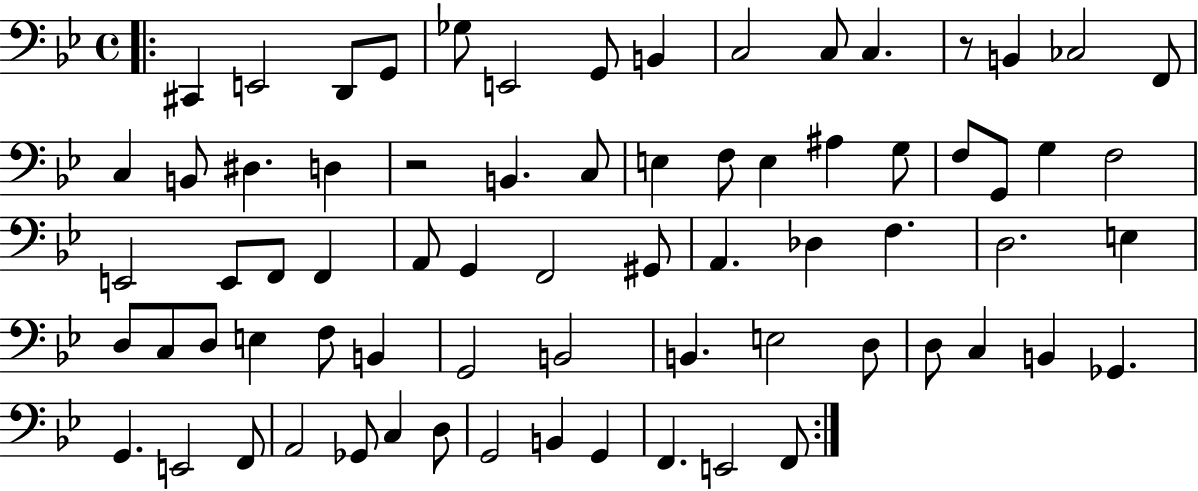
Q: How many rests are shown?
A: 2